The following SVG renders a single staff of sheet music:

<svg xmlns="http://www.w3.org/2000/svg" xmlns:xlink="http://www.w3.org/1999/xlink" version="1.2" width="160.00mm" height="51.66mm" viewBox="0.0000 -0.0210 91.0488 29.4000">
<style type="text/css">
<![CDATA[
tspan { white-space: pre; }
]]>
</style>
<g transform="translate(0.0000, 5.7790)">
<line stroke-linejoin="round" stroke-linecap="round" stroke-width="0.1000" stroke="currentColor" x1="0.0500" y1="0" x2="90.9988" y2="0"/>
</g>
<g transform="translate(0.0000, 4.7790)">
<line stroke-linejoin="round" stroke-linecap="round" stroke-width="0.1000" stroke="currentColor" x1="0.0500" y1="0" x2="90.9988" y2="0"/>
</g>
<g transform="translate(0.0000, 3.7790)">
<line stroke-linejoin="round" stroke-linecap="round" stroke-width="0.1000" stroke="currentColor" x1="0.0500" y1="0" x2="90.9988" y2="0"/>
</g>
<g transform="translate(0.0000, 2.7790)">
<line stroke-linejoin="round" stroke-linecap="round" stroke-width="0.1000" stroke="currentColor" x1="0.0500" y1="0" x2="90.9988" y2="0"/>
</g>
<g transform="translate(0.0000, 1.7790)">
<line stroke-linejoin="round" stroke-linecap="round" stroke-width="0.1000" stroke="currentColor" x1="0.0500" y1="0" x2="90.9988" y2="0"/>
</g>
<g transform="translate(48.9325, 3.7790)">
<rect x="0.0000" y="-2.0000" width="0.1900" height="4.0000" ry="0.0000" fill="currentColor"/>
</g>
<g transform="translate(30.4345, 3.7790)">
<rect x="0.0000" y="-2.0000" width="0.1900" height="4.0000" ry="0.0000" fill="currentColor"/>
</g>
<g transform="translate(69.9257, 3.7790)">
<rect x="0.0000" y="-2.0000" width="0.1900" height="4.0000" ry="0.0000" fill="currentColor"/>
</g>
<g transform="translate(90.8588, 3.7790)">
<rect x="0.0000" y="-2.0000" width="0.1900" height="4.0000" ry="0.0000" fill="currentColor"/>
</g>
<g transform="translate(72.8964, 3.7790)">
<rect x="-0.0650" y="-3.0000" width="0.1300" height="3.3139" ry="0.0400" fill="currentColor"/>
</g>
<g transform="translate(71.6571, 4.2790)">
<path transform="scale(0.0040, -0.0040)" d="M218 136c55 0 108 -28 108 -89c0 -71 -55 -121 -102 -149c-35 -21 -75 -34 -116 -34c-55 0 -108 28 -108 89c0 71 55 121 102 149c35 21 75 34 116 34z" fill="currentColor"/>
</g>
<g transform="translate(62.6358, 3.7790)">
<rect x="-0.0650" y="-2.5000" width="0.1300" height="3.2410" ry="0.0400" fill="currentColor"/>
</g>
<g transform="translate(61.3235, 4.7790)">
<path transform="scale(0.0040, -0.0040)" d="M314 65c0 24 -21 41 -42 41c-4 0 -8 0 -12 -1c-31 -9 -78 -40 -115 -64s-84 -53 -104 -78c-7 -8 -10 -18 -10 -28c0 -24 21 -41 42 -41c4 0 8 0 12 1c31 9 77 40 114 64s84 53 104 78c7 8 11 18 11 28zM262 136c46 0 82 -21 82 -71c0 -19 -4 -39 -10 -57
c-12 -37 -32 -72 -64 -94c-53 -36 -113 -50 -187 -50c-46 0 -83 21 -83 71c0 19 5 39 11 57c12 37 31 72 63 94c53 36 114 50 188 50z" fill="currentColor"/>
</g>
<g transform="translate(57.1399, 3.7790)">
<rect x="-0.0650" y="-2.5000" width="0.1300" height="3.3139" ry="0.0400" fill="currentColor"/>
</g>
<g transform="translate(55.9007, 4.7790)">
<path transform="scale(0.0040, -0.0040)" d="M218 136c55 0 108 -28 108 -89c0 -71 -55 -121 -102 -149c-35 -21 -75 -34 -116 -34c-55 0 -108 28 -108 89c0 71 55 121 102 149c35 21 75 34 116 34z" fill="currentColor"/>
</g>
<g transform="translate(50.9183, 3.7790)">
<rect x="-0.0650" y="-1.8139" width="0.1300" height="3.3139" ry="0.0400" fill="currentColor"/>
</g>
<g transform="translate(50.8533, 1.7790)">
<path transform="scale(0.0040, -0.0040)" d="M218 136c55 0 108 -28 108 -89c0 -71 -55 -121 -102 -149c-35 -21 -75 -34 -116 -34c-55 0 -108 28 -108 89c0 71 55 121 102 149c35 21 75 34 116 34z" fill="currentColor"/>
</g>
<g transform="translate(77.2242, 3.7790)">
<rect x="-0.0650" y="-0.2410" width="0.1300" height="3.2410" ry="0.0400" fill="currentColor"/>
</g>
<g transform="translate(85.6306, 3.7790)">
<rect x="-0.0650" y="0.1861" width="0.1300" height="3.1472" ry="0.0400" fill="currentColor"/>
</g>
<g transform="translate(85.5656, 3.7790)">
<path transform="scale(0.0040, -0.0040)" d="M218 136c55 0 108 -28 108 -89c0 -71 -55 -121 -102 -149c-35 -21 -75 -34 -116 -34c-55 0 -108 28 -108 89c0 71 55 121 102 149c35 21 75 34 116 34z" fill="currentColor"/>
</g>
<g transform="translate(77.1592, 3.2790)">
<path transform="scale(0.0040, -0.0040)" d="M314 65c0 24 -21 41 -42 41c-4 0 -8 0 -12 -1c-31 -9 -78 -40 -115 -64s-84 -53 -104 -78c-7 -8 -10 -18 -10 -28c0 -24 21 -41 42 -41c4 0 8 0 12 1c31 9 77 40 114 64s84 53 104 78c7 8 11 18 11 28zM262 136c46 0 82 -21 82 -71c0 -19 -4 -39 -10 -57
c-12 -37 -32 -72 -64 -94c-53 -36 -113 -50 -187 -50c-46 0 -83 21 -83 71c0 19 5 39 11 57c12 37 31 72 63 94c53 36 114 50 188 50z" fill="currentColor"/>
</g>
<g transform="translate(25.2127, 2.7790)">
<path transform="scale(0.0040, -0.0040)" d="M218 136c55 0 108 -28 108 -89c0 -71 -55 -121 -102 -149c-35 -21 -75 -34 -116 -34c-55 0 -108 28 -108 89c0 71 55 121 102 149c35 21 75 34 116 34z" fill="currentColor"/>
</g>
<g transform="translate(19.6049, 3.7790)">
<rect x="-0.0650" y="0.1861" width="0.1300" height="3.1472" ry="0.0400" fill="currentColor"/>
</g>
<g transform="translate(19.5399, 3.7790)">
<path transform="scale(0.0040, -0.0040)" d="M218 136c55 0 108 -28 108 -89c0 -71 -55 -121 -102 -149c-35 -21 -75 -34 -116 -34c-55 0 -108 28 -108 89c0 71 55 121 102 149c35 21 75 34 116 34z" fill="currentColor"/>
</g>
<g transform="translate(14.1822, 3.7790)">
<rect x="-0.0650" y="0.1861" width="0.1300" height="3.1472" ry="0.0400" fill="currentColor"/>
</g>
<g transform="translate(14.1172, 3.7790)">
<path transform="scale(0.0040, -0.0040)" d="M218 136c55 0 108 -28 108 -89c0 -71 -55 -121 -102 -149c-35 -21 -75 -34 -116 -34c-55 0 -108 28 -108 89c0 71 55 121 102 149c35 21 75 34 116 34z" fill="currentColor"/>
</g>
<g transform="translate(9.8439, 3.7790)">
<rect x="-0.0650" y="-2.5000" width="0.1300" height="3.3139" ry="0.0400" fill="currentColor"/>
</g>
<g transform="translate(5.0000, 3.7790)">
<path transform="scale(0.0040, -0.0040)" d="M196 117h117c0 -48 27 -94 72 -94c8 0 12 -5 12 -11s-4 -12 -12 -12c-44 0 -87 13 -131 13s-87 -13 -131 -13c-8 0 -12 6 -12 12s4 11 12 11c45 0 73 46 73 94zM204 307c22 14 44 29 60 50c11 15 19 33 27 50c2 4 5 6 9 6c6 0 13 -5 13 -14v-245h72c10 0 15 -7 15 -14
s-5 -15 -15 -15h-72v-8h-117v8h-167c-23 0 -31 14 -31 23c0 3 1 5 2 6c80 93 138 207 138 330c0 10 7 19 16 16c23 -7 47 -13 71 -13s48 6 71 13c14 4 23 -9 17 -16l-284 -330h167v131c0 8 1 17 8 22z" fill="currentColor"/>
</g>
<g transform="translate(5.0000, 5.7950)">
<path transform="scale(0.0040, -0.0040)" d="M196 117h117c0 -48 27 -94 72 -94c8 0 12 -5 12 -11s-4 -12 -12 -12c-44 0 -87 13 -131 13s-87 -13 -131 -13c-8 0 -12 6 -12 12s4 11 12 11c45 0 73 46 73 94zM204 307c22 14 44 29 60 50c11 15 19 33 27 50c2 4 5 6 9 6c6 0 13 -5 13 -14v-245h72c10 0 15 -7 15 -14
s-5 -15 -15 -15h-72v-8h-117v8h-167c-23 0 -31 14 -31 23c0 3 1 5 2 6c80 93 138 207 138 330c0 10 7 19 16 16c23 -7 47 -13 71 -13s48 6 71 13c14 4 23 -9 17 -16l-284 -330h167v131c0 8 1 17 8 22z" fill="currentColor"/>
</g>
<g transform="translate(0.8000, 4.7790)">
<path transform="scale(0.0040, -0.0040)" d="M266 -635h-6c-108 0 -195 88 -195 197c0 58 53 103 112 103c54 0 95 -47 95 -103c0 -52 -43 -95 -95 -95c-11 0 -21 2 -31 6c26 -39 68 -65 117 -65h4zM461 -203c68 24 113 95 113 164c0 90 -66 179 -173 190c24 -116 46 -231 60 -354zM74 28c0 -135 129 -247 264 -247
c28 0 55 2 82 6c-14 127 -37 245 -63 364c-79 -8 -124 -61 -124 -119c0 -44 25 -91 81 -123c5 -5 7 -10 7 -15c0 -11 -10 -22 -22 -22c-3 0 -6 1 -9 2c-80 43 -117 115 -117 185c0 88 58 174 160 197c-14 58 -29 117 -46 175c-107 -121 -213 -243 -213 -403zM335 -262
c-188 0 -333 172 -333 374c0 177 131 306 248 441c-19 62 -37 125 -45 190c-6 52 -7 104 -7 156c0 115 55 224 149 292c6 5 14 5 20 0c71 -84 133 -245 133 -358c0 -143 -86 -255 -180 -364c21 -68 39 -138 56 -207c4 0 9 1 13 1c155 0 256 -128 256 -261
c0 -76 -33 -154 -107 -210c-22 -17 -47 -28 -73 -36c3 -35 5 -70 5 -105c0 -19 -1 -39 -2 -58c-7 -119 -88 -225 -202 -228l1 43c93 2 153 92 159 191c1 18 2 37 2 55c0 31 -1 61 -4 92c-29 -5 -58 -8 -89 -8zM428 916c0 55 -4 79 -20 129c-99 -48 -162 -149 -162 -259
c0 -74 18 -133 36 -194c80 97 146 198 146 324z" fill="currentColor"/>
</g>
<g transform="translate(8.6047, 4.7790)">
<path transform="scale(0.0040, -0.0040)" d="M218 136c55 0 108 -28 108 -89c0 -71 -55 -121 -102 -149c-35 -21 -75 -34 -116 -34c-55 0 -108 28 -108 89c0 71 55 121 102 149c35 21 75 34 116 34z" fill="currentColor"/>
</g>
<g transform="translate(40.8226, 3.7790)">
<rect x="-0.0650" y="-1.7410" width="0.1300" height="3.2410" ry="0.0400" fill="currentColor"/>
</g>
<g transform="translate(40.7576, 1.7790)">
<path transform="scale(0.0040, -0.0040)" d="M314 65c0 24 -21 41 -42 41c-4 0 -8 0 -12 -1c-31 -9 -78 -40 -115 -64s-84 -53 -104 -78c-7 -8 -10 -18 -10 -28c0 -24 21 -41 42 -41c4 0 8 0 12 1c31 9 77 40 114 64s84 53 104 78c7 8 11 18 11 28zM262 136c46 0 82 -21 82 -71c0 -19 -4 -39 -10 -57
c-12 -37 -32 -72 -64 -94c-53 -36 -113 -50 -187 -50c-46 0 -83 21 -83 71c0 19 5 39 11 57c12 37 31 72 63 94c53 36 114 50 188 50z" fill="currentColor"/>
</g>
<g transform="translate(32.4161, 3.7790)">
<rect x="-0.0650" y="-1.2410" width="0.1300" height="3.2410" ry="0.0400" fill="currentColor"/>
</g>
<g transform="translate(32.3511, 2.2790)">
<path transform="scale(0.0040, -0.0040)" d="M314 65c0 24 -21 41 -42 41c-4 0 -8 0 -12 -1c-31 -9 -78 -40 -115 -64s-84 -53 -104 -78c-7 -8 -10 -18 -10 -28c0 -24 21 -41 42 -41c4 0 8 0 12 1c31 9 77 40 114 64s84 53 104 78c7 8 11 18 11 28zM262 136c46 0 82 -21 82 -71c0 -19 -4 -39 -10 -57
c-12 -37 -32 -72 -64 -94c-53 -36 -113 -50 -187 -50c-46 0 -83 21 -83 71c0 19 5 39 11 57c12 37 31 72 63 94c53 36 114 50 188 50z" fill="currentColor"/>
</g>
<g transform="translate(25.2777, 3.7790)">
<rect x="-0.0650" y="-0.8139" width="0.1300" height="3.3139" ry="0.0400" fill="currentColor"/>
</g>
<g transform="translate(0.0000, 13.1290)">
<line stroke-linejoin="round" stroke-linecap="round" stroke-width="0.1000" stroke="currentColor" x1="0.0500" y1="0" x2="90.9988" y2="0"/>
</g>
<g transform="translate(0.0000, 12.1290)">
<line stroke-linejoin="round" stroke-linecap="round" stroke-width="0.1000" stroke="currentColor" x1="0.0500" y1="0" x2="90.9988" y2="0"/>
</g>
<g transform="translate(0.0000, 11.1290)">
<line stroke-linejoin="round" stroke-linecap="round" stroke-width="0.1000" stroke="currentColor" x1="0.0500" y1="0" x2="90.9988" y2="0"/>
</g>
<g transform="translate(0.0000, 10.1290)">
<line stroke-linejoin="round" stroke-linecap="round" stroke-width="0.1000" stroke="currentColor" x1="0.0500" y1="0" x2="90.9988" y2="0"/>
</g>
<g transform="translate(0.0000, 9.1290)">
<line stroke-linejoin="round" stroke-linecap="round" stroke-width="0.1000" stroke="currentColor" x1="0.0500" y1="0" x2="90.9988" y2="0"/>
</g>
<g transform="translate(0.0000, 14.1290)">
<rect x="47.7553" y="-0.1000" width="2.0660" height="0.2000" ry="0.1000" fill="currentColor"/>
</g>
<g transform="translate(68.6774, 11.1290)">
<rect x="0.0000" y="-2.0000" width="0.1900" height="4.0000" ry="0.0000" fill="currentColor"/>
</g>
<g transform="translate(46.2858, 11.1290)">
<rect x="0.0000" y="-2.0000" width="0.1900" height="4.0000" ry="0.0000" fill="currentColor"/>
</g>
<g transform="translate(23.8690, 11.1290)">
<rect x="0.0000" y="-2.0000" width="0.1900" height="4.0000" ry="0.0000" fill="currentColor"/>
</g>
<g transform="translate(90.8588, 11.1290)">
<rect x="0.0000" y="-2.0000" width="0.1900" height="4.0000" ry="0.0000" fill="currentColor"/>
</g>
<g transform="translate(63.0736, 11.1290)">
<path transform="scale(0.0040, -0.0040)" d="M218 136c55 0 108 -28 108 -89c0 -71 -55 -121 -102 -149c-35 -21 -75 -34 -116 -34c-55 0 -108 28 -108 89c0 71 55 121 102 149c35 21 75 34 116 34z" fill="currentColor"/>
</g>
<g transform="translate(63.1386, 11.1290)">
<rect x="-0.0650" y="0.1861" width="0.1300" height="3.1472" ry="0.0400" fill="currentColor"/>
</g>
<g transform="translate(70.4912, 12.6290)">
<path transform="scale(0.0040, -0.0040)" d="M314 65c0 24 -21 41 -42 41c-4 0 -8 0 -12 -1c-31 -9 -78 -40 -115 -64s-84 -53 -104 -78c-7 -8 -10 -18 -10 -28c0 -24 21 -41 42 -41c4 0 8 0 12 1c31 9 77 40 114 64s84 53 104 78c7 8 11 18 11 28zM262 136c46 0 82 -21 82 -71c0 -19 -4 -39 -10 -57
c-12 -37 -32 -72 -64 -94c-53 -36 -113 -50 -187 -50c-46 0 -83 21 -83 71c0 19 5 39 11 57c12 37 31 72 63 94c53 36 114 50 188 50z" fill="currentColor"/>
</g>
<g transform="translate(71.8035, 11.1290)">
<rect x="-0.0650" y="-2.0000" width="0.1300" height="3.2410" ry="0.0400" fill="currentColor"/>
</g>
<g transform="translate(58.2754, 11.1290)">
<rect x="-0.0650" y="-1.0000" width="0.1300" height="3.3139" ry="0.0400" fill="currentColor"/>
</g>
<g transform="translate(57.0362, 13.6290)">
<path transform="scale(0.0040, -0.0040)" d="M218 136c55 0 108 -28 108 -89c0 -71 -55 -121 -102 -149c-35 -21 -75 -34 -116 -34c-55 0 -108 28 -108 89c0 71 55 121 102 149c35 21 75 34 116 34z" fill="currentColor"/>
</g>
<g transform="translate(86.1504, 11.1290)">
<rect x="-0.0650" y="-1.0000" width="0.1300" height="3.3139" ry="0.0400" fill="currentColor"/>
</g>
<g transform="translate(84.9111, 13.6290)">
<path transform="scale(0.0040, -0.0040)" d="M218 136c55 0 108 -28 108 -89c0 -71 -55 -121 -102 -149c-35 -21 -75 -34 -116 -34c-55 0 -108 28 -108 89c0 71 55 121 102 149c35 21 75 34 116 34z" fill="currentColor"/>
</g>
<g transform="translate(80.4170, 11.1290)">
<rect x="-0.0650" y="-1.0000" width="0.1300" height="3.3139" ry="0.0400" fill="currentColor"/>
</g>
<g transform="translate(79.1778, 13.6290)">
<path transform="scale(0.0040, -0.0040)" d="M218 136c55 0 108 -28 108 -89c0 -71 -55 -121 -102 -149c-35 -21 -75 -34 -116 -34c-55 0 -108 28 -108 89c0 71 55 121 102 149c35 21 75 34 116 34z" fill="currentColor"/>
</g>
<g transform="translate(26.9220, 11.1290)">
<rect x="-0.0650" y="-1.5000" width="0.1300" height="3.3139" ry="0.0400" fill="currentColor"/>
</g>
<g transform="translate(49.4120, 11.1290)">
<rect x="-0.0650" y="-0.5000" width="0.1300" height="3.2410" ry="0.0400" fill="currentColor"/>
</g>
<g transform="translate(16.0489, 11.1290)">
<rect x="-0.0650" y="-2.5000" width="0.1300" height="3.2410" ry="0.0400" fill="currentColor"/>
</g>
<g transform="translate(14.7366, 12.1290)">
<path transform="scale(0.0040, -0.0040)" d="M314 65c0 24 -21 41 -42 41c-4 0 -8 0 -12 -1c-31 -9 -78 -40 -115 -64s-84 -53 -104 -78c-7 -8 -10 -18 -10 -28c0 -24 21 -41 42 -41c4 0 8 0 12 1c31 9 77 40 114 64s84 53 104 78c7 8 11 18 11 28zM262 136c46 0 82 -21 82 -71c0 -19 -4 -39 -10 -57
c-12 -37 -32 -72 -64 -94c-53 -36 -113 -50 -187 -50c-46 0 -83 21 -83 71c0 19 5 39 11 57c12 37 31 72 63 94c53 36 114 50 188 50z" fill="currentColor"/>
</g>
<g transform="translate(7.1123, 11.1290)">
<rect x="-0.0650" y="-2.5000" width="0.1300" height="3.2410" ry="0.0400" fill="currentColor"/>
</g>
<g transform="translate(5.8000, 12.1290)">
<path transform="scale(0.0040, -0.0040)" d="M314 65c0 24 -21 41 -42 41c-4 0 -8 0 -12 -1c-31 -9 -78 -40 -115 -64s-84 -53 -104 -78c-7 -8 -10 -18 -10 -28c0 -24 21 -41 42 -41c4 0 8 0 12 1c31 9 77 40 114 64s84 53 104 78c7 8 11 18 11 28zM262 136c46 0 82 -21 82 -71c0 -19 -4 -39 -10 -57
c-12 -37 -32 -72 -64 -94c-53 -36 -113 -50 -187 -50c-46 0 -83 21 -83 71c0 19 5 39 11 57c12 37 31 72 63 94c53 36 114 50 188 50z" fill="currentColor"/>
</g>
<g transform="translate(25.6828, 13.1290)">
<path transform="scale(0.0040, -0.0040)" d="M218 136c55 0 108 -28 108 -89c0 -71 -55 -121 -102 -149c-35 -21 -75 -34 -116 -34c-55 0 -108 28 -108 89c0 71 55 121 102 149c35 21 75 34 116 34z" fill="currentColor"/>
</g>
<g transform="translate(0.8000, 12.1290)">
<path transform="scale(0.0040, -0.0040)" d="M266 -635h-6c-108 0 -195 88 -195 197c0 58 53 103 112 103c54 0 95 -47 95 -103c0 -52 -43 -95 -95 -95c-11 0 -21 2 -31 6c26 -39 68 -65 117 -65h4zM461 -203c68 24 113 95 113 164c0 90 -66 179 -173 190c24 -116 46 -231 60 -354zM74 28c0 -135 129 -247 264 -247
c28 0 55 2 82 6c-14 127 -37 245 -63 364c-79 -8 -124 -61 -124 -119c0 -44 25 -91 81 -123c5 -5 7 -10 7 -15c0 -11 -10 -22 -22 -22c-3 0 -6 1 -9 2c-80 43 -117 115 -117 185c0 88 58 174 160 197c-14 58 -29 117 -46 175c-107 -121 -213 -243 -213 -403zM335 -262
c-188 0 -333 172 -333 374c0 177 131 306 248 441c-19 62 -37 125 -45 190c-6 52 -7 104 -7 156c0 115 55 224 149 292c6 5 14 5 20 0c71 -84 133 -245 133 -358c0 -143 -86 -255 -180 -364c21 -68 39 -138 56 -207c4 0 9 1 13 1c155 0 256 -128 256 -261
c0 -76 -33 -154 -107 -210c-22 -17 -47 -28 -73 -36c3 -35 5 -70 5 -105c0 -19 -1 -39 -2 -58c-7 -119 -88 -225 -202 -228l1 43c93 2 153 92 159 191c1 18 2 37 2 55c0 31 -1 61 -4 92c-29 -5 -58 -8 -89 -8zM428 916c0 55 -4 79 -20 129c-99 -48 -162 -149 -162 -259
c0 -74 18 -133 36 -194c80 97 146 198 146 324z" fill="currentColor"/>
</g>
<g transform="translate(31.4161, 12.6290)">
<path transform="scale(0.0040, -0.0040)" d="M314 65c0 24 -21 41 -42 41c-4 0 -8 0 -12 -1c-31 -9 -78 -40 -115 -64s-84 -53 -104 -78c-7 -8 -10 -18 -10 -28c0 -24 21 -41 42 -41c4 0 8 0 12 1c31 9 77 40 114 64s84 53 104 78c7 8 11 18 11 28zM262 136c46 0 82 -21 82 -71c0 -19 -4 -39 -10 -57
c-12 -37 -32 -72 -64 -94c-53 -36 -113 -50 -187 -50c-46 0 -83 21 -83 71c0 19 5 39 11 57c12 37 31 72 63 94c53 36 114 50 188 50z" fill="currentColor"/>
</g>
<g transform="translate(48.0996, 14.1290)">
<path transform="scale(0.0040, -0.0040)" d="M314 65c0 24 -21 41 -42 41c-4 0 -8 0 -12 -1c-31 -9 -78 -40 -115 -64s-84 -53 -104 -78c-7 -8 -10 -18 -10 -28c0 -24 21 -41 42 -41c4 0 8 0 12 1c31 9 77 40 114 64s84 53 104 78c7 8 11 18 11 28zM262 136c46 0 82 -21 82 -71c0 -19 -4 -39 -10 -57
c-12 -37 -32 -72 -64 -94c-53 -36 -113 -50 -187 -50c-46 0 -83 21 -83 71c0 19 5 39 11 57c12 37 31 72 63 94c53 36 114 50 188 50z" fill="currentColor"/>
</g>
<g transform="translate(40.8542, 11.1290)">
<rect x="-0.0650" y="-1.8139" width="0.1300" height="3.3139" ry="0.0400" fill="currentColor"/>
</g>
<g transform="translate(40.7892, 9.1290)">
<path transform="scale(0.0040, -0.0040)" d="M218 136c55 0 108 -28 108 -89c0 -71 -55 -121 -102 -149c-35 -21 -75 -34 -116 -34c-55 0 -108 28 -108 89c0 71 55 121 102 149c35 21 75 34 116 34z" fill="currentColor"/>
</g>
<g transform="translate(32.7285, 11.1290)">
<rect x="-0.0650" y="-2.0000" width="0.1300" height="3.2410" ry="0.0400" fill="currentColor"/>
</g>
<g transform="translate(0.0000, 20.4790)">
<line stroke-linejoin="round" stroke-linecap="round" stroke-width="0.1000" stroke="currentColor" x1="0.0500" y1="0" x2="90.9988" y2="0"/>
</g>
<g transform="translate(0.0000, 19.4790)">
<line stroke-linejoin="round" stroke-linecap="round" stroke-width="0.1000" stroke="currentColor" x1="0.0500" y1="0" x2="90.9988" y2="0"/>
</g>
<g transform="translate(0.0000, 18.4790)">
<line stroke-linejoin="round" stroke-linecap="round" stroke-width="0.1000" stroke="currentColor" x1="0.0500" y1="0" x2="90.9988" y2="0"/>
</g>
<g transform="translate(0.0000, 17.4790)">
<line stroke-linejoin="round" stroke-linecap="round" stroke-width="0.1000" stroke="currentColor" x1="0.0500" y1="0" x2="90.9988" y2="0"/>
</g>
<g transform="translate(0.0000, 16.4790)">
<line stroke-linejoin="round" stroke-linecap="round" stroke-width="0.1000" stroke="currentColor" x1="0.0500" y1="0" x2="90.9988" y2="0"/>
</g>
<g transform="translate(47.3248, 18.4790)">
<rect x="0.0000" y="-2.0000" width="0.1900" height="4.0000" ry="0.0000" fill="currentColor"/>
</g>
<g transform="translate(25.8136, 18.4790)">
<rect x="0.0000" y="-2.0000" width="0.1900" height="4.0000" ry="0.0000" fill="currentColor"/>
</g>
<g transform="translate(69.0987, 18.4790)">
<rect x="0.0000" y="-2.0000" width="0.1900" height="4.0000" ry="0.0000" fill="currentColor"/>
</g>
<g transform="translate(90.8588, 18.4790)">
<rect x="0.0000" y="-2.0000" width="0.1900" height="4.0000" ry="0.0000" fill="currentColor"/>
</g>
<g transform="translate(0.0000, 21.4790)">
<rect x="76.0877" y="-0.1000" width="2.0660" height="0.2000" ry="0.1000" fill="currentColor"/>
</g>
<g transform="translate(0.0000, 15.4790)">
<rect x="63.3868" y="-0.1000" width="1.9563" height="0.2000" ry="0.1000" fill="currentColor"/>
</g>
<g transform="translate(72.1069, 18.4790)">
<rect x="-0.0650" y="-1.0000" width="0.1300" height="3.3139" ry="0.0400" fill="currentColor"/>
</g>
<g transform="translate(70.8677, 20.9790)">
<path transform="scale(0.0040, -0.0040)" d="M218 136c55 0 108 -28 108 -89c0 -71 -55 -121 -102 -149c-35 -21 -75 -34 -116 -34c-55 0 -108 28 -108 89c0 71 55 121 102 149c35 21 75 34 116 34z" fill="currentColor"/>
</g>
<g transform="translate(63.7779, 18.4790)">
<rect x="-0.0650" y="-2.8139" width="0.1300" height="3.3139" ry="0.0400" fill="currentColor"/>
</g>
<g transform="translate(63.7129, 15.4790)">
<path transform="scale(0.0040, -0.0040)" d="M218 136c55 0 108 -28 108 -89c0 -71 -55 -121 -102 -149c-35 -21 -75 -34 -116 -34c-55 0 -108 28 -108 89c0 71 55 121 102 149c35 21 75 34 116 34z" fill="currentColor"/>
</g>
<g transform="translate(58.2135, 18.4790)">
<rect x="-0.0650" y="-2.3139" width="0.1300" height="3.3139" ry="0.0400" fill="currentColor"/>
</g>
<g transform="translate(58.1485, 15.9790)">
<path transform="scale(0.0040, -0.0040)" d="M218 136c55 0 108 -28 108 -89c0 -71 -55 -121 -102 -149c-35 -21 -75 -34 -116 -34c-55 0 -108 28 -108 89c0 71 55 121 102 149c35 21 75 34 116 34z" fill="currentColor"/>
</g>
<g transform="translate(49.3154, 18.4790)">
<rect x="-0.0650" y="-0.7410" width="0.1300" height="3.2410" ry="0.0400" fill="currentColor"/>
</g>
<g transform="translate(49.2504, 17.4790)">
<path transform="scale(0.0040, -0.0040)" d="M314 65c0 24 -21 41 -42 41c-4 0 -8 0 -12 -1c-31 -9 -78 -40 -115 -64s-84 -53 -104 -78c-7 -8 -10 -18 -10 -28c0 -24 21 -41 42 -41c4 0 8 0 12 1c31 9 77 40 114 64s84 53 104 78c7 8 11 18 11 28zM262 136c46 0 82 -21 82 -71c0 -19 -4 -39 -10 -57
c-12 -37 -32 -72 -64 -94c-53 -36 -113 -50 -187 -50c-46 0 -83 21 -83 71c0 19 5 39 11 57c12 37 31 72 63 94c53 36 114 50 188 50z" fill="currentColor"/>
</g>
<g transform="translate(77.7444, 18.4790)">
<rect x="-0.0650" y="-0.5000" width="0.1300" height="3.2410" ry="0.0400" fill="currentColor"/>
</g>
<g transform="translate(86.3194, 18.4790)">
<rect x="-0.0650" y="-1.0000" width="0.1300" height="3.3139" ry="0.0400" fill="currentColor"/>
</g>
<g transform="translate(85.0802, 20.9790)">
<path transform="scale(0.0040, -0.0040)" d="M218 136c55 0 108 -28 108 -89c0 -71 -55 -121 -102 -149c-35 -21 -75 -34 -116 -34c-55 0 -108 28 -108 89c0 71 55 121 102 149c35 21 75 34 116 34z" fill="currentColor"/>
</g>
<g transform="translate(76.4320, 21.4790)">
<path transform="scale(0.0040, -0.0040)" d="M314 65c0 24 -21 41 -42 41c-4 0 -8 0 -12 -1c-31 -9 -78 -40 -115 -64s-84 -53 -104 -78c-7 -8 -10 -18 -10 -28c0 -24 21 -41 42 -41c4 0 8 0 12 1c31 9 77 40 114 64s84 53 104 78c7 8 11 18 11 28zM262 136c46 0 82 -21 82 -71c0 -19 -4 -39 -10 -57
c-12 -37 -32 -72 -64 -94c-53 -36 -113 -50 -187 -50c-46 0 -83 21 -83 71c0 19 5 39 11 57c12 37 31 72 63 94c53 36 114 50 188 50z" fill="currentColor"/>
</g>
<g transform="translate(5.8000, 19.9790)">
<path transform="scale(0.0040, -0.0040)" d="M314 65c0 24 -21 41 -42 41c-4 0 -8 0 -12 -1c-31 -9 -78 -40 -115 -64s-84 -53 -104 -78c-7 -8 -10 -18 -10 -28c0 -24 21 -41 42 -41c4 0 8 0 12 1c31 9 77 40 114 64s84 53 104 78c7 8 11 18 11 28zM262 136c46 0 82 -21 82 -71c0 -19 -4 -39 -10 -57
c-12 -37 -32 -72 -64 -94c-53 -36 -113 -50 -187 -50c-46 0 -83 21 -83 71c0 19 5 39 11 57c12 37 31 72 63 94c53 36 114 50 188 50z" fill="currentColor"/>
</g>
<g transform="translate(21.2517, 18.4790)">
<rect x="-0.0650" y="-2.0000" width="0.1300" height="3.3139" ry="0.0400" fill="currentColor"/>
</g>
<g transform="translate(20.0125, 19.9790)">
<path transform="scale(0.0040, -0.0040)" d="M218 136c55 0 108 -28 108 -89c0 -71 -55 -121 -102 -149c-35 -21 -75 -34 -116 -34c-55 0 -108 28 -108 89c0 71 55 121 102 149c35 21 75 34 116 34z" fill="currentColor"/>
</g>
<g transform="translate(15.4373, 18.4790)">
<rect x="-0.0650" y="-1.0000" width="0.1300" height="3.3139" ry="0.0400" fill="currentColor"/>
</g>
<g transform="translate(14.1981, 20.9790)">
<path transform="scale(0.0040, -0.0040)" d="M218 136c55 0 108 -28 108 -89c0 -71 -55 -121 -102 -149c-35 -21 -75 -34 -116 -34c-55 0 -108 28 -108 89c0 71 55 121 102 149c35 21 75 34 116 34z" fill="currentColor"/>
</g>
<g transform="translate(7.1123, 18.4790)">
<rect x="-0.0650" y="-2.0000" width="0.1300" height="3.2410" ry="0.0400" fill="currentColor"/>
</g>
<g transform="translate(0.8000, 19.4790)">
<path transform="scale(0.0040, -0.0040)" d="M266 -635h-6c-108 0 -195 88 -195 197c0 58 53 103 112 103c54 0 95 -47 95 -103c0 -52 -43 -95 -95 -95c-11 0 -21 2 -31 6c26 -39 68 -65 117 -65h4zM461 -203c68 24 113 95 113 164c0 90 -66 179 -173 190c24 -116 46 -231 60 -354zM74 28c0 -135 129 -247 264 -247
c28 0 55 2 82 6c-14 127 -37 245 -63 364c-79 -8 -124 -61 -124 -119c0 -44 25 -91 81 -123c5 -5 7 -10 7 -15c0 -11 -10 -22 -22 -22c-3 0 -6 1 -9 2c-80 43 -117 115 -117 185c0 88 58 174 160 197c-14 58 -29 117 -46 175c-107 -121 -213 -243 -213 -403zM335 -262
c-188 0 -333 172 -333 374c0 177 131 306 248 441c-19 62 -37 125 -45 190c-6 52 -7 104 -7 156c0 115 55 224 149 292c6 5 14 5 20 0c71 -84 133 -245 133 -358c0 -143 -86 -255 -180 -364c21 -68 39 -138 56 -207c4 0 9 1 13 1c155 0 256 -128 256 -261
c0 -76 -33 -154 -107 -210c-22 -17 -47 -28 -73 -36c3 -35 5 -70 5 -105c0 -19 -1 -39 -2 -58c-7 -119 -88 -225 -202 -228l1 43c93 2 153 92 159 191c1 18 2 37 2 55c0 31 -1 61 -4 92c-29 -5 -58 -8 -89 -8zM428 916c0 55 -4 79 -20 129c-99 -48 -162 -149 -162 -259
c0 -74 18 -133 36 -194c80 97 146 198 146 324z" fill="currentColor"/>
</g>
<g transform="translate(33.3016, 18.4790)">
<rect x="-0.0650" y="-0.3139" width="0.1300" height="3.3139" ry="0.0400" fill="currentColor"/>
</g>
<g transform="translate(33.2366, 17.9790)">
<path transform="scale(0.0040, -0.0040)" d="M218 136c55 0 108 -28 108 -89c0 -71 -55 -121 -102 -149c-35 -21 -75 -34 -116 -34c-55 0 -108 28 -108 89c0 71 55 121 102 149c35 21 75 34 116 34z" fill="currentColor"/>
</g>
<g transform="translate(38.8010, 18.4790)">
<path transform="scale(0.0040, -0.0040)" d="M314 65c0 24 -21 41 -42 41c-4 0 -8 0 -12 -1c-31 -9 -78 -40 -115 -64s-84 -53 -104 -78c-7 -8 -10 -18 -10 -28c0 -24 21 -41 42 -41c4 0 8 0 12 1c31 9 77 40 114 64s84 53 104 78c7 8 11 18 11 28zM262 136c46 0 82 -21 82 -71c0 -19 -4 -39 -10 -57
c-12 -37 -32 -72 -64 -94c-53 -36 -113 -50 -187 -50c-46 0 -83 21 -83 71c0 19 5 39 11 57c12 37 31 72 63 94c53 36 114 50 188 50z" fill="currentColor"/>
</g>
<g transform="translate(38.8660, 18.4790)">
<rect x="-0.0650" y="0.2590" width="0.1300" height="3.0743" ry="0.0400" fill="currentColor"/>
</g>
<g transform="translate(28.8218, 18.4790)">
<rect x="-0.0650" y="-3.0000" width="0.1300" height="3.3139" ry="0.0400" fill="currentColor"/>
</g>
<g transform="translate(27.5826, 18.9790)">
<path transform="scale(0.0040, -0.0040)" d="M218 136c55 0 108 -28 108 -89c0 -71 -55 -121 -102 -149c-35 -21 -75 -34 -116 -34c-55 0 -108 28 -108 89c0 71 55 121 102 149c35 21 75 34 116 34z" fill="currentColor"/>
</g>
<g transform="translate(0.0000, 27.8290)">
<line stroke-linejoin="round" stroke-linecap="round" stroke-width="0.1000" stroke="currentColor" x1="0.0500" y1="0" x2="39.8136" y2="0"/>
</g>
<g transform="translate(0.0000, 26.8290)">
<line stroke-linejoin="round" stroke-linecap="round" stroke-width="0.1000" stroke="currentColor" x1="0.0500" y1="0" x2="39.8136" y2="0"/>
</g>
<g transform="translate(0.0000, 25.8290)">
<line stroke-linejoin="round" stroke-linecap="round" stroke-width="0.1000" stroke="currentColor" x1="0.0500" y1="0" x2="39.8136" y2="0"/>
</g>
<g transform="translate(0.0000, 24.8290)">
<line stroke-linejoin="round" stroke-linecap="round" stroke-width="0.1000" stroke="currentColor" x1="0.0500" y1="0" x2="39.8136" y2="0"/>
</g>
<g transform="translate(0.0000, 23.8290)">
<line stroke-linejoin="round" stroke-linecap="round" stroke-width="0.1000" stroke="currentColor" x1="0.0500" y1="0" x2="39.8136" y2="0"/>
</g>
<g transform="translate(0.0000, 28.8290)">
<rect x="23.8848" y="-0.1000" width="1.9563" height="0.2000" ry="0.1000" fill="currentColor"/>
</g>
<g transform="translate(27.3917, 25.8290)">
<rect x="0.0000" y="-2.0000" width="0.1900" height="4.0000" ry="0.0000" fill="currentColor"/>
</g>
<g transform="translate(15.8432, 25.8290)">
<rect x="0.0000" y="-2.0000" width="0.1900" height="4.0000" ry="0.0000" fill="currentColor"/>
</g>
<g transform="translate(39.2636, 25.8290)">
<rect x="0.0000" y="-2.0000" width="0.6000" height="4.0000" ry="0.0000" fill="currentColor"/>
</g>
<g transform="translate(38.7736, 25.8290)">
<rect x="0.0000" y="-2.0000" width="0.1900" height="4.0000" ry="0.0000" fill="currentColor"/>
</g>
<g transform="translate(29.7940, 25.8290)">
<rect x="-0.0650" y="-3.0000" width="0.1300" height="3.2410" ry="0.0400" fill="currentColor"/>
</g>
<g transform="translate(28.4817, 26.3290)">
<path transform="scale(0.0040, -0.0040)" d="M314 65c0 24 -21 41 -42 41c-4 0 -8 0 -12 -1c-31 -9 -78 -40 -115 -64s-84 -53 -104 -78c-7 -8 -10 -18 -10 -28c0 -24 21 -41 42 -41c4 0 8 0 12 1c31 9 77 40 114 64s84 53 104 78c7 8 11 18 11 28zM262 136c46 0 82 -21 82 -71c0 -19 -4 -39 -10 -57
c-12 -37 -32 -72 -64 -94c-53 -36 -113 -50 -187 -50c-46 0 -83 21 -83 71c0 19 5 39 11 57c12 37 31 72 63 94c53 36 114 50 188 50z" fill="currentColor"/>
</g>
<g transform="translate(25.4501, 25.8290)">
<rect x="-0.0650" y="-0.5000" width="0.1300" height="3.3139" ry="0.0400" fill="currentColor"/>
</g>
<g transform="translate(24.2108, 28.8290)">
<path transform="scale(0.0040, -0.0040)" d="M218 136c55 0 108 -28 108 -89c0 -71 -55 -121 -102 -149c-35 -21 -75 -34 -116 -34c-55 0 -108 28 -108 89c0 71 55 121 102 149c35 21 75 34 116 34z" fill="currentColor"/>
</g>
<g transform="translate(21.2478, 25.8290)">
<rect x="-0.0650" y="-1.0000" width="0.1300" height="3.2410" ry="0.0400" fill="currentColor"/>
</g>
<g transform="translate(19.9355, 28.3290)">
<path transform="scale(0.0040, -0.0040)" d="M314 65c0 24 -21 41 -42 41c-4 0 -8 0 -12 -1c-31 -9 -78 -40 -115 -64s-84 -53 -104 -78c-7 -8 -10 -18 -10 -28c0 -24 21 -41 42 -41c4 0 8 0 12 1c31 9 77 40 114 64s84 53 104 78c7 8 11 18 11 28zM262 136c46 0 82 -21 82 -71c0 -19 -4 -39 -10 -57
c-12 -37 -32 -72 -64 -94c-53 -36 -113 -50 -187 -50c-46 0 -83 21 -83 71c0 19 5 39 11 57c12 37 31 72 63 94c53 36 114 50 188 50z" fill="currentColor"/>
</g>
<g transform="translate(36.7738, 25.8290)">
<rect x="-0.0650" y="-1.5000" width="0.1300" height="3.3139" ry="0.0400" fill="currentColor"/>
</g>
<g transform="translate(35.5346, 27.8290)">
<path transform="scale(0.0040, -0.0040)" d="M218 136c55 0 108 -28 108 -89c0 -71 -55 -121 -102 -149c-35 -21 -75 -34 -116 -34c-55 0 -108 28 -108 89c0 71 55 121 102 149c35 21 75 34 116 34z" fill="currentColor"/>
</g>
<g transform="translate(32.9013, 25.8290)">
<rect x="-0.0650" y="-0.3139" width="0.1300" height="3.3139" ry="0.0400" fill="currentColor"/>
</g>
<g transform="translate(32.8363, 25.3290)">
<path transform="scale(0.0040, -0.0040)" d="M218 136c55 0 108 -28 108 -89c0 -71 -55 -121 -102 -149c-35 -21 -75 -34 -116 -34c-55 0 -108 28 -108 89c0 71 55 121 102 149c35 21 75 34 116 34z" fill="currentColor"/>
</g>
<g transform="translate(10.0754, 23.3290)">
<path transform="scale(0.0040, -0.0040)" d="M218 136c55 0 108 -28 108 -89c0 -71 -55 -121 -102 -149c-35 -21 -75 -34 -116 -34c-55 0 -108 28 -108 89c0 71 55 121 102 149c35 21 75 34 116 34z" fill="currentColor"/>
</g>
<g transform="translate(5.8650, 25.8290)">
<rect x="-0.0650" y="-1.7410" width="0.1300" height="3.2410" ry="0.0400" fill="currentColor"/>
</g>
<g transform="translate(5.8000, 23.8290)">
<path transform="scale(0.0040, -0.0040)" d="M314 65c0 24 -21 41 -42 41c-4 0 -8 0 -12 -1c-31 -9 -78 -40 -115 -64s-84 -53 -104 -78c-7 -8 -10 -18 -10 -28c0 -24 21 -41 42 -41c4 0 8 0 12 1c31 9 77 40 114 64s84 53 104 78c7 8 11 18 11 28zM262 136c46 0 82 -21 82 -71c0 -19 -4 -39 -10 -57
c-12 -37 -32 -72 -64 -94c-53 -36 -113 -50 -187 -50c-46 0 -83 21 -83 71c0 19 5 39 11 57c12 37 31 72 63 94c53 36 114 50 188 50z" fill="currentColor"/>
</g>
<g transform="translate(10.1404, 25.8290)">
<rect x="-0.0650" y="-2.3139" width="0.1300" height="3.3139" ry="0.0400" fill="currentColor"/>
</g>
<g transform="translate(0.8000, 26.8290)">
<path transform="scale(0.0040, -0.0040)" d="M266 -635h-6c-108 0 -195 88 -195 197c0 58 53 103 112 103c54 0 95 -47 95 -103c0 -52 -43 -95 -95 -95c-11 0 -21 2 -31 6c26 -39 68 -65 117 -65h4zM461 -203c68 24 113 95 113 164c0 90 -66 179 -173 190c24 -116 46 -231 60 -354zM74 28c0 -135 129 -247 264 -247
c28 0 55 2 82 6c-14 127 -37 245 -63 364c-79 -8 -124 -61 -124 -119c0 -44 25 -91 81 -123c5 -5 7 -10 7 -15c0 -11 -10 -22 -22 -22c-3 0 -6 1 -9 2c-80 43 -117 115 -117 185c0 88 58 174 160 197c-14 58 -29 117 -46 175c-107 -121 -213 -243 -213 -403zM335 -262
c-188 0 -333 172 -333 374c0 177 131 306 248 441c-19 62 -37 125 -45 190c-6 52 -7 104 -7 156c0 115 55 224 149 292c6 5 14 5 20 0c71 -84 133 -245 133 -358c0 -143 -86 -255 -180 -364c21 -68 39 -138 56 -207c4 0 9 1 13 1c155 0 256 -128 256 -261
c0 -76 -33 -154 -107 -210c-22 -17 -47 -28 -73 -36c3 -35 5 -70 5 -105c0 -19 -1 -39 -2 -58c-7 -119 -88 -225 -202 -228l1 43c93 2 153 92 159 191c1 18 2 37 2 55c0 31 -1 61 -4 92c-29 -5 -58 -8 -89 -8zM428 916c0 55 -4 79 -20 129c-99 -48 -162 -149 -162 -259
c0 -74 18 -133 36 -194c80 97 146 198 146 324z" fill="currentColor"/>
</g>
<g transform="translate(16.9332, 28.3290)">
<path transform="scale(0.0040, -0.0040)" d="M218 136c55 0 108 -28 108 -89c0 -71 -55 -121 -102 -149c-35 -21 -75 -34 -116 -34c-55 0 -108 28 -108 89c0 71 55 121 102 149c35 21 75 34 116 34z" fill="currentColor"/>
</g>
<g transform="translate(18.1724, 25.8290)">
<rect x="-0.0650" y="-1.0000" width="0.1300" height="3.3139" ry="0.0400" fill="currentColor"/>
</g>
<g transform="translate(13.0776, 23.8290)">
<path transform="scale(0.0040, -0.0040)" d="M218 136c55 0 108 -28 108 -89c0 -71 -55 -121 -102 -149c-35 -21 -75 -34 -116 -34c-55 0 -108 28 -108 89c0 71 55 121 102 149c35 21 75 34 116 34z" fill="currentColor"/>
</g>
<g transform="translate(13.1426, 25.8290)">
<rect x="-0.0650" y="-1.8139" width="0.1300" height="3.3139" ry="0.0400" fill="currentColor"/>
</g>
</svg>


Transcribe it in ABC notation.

X:1
T:
M:4/4
L:1/8
K:C
G2 B2 B2 d2 | e4 f4 | f2 G2 G4 | A2 c4 B2 |
G4 G4 | E2 F4 f2 | C4 D2 B2 | F4 D2 D2 |
F4 D2 F2 | A2 c2 B4 | d4 g2 a2 | D2 C4 D2 |
f4 g2 f2 | D2 D4 C2 | A4 c2 E2 |]